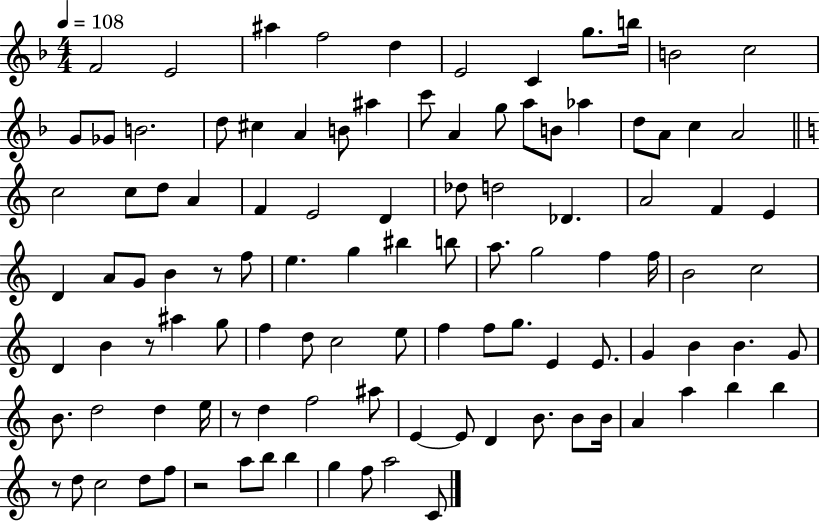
F4/h E4/h A#5/q F5/h D5/q E4/h C4/q G5/e. B5/s B4/h C5/h G4/e Gb4/e B4/h. D5/e C#5/q A4/q B4/e A#5/q C6/e A4/q G5/e A5/e B4/e Ab5/q D5/e A4/e C5/q A4/h C5/h C5/e D5/e A4/q F4/q E4/h D4/q Db5/e D5/h Db4/q. A4/h F4/q E4/q D4/q A4/e G4/e B4/q R/e F5/e E5/q. G5/q B#5/q B5/e A5/e. G5/h F5/q F5/s B4/h C5/h D4/q B4/q R/e A#5/q G5/e F5/q D5/e C5/h E5/e F5/q F5/e G5/e. E4/q E4/e. G4/q B4/q B4/q. G4/e B4/e. D5/h D5/q E5/s R/e D5/q F5/h A#5/e E4/q E4/e D4/q B4/e. B4/e B4/s A4/q A5/q B5/q B5/q R/e D5/e C5/h D5/e F5/e R/h A5/e B5/e B5/q G5/q F5/e A5/h C4/e